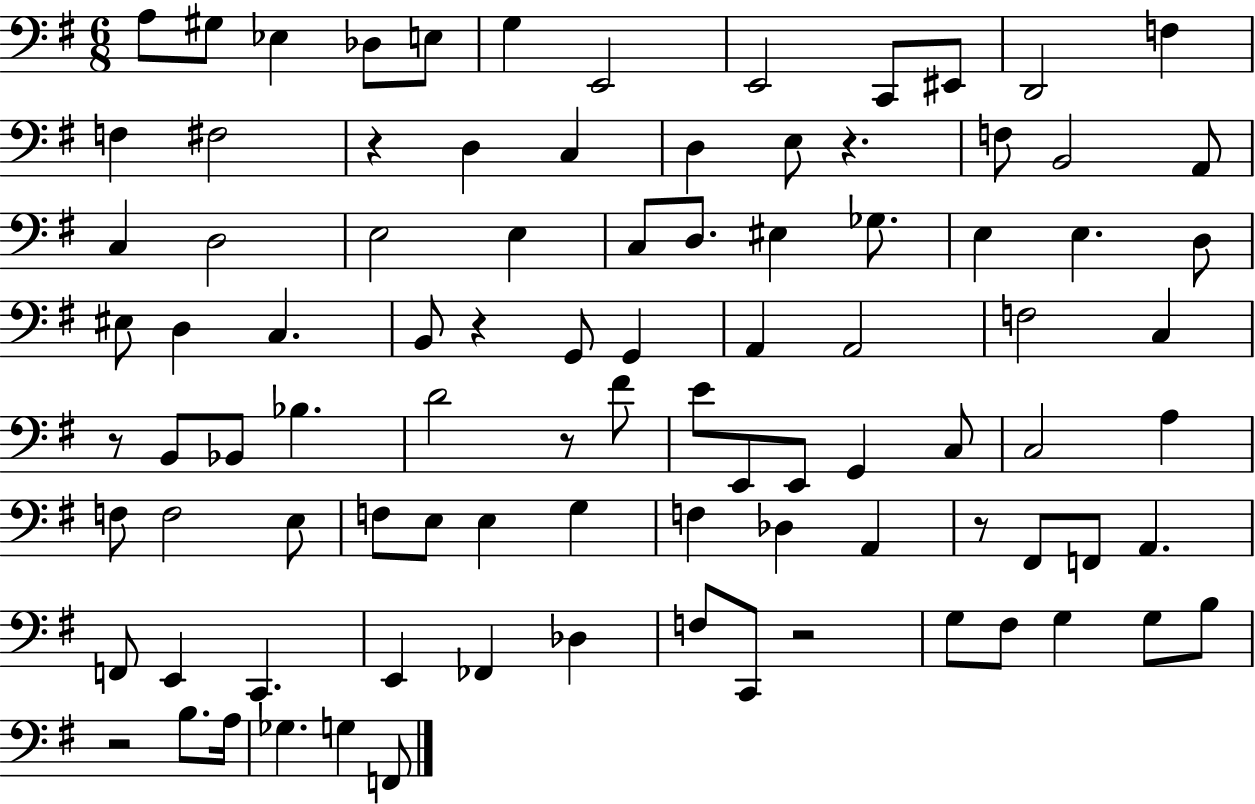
A3/e G#3/e Eb3/q Db3/e E3/e G3/q E2/h E2/h C2/e E#2/e D2/h F3/q F3/q F#3/h R/q D3/q C3/q D3/q E3/e R/q. F3/e B2/h A2/e C3/q D3/h E3/h E3/q C3/e D3/e. E#3/q Gb3/e. E3/q E3/q. D3/e E#3/e D3/q C3/q. B2/e R/q G2/e G2/q A2/q A2/h F3/h C3/q R/e B2/e Bb2/e Bb3/q. D4/h R/e F#4/e E4/e E2/e E2/e G2/q C3/e C3/h A3/q F3/e F3/h E3/e F3/e E3/e E3/q G3/q F3/q Db3/q A2/q R/e F#2/e F2/e A2/q. F2/e E2/q C2/q. E2/q Fb2/q Db3/q F3/e C2/e R/h G3/e F#3/e G3/q G3/e B3/e R/h B3/e. A3/s Gb3/q. G3/q F2/e